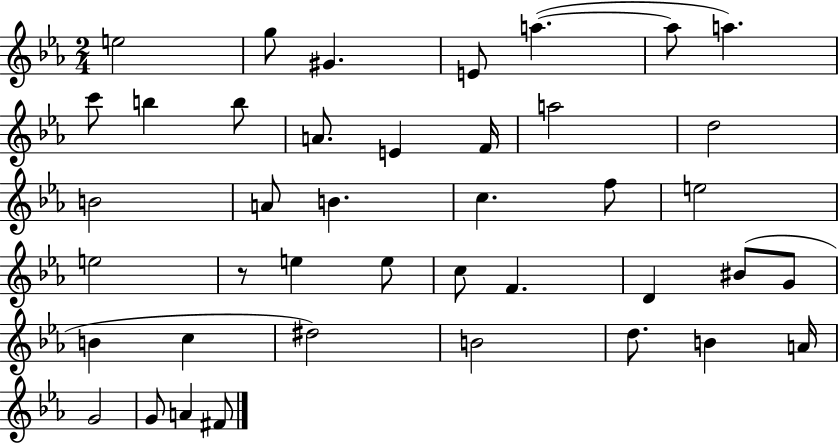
{
  \clef treble
  \numericTimeSignature
  \time 2/4
  \key ees \major
  e''2 | g''8 gis'4. | e'8 a''4.~( | a''8 a''4.) | \break c'''8 b''4 b''8 | a'8. e'4 f'16 | a''2 | d''2 | \break b'2 | a'8 b'4. | c''4. f''8 | e''2 | \break e''2 | r8 e''4 e''8 | c''8 f'4. | d'4 bis'8( g'8 | \break b'4 c''4 | dis''2) | b'2 | d''8. b'4 a'16 | \break g'2 | g'8 a'4 fis'8 | \bar "|."
}